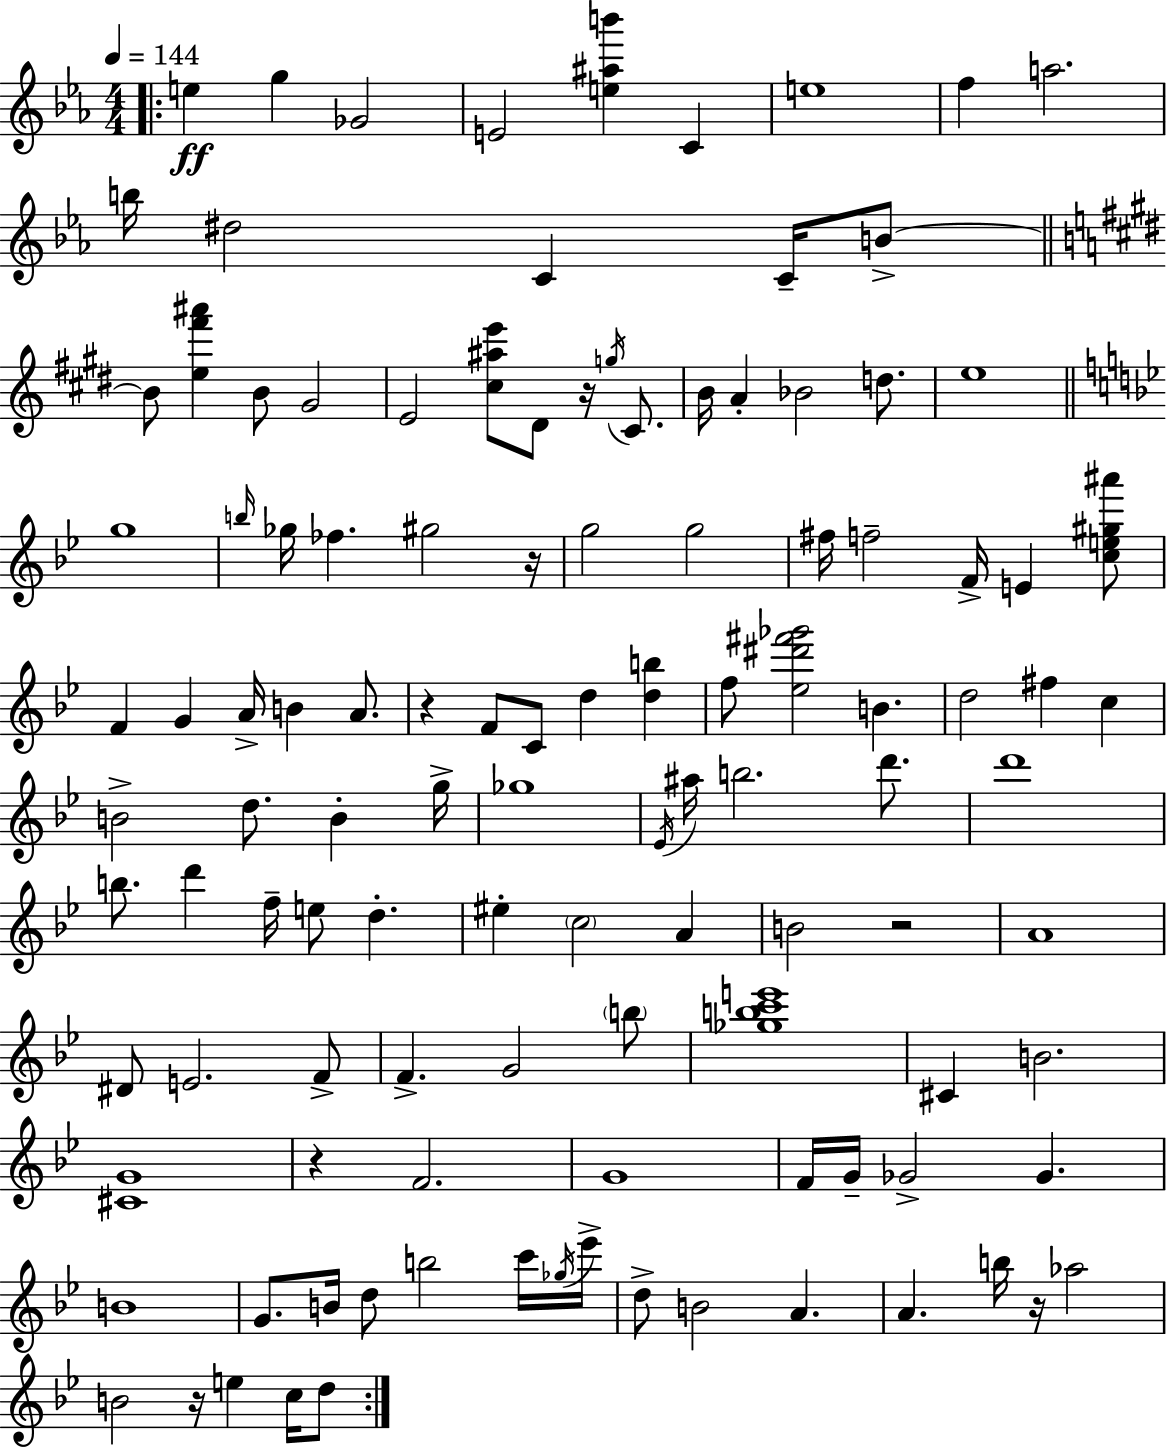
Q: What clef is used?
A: treble